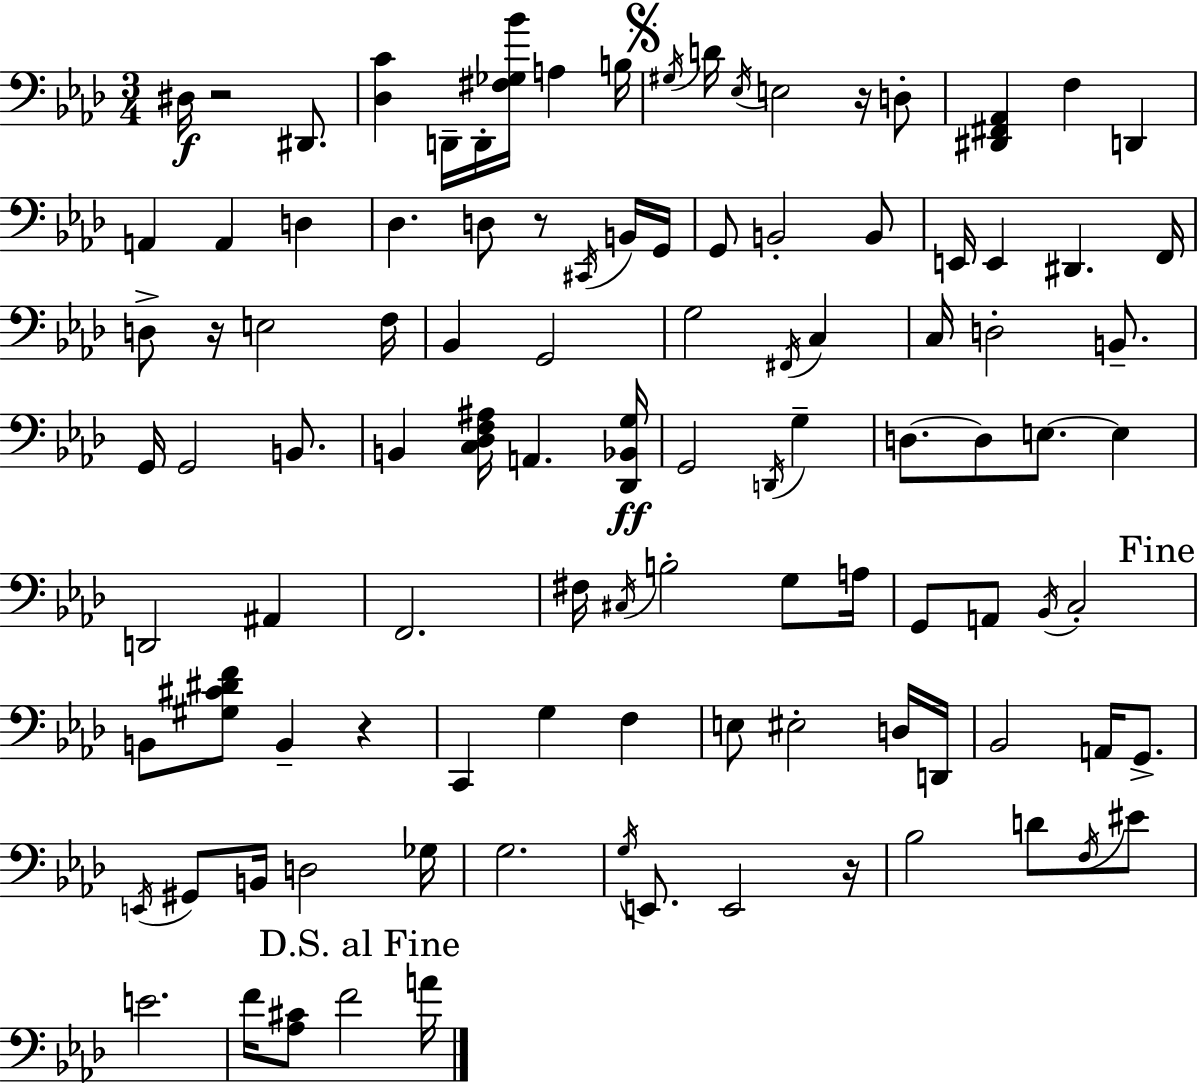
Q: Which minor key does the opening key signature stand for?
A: F minor